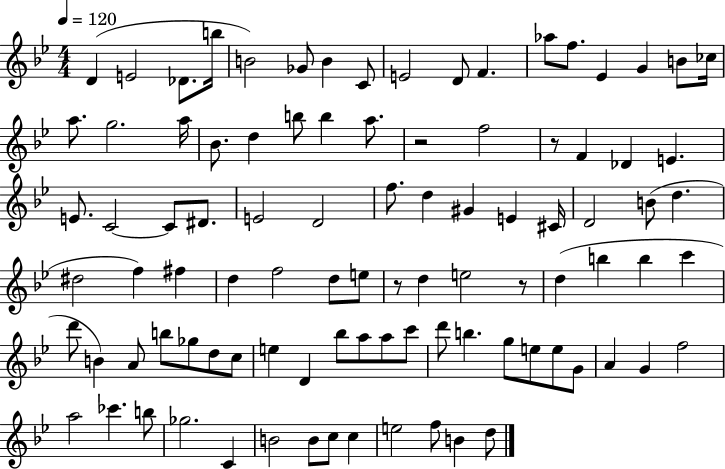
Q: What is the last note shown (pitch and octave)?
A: D5